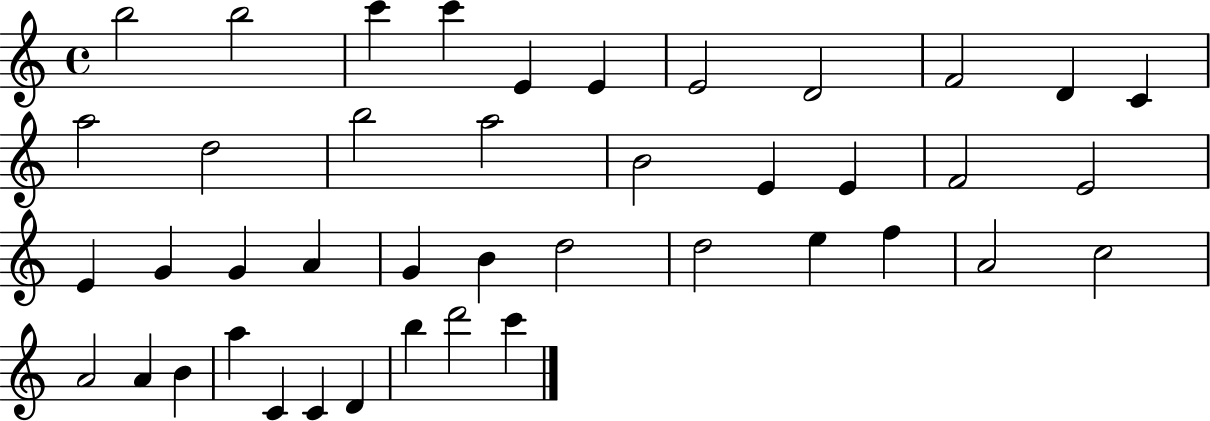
X:1
T:
M:C
L:1/8
K:C
b4 b4 | c'2 c'2 E2 E2 | E4 D4 | F4 D2 C2 |
a4 d4 | b4 a4 | B4 E2 E2 | F4 E4 |
E2 G2 G2 A2 | G2 B2 d4 | d4 e2 f2 | A4 c4 |
A4 A2 B2 | a2 C2 C2 D2 | b2 d'4 c'2 |]